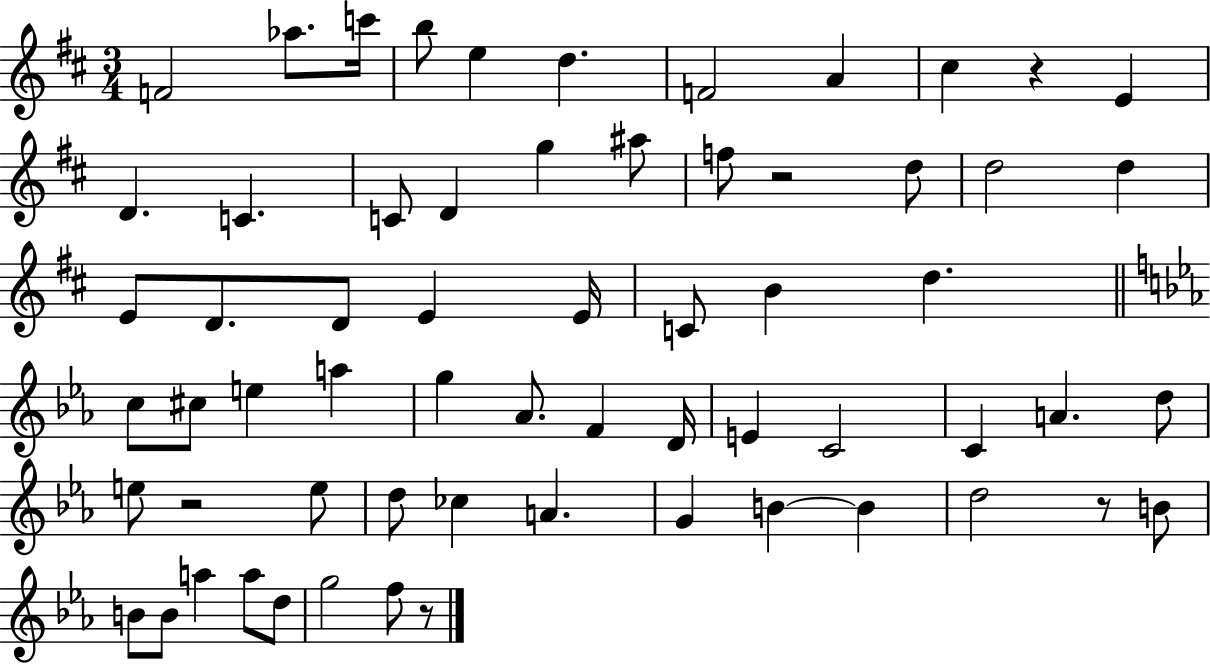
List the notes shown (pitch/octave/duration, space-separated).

F4/h Ab5/e. C6/s B5/e E5/q D5/q. F4/h A4/q C#5/q R/q E4/q D4/q. C4/q. C4/e D4/q G5/q A#5/e F5/e R/h D5/e D5/h D5/q E4/e D4/e. D4/e E4/q E4/s C4/e B4/q D5/q. C5/e C#5/e E5/q A5/q G5/q Ab4/e. F4/q D4/s E4/q C4/h C4/q A4/q. D5/e E5/e R/h E5/e D5/e Cb5/q A4/q. G4/q B4/q B4/q D5/h R/e B4/e B4/e B4/e A5/q A5/e D5/e G5/h F5/e R/e